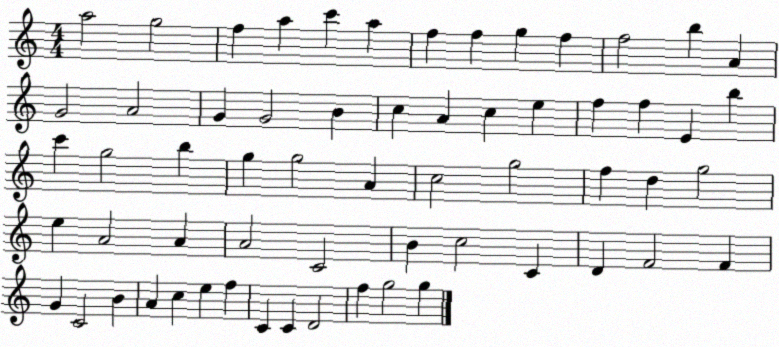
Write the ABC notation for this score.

X:1
T:
M:4/4
L:1/8
K:C
a4 g4 | f2 a2 c'2 a2 | f2 f2 g2 f2 | f4 b2 A2 |
G4 A4 | G2 G4 B2 | c2 A2 c2 e2 | f2 f2 E2 b2 |
c'2 g4 b2 | g2 g4 A2 | c4 g4 | f2 d2 g4 |
e2 A4 A2 | A4 C4 | B2 c4 C2 | D2 F4 F2 |
G2 C4 B2 | A2 c2 e2 f2 | C2 C2 D4 | f2 g4 g2 |]